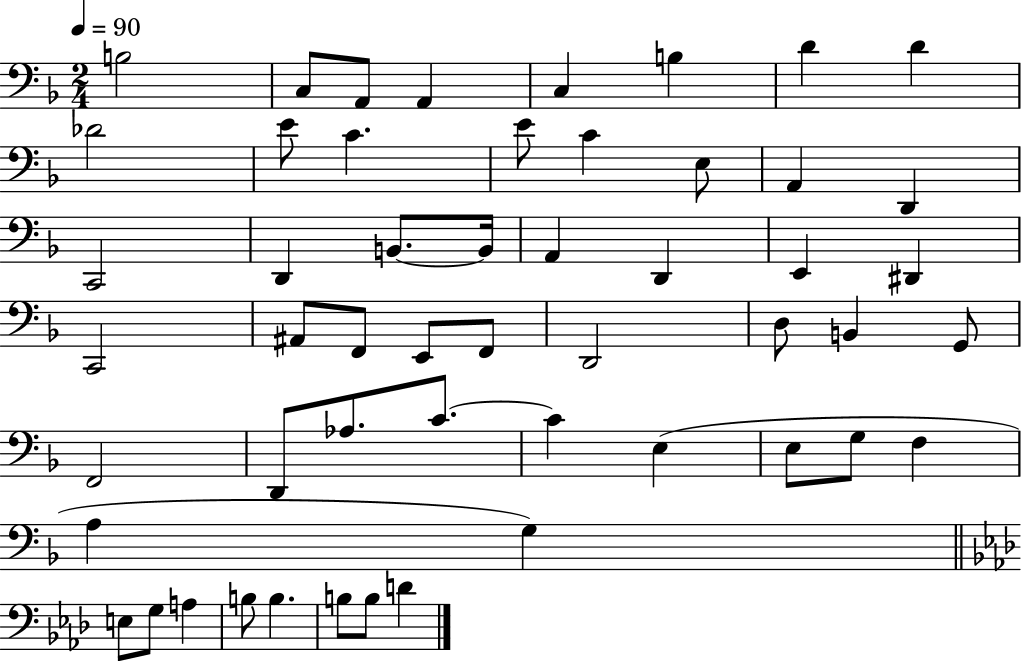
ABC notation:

X:1
T:
M:2/4
L:1/8
Q:1/4=90
K:F clef=bass
=B,4 | C, A,, A,,2 | C,2 =B,2 | D2 D2 |
_D4 | E C3 | E C2 E, | A,,2 D,,2 |
C,,4 | D,,2 =B,,3/2- =B,,/2 | A,,2 D,,2 | E,,2 ^D,,2 |
C,,4 | ^A,, F,, E,, F,, | D,,4 | D, =B,,2 G,, |
F,,4 | D,, _A,3/2 C3/2- | C2 (E,2 | E, G, F,2 |
A,2 G,2) ||
K:Ab clef=bass
=E, G, =A,2 | =B, =B,3 | =B, =B, =D2 |]